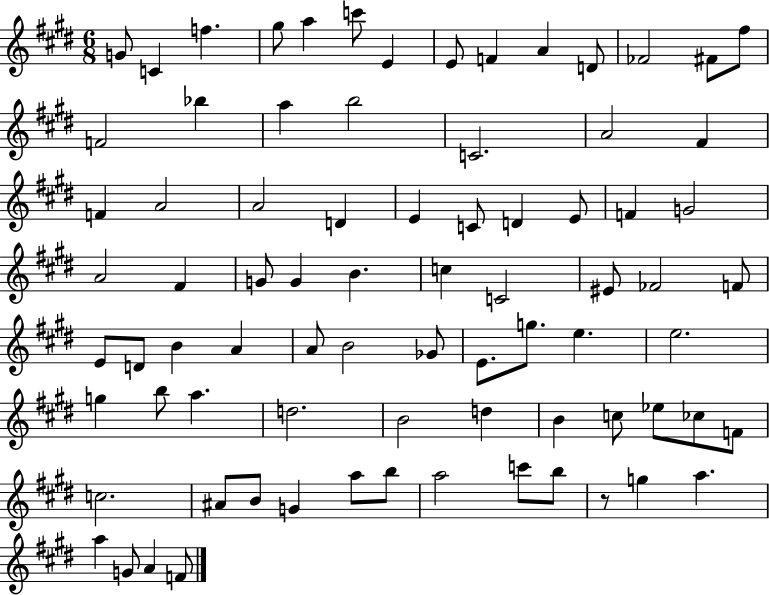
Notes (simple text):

G4/e C4/q F5/q. G#5/e A5/q C6/e E4/q E4/e F4/q A4/q D4/e Fb4/h F#4/e F#5/e F4/h Bb5/q A5/q B5/h C4/h. A4/h F#4/q F4/q A4/h A4/h D4/q E4/q C4/e D4/q E4/e F4/q G4/h A4/h F#4/q G4/e G4/q B4/q. C5/q C4/h E#4/e Fb4/h F4/e E4/e D4/e B4/q A4/q A4/e B4/h Gb4/e E4/e. G5/e. E5/q. E5/h. G5/q B5/e A5/q. D5/h. B4/h D5/q B4/q C5/e Eb5/e Cb5/e F4/e C5/h. A#4/e B4/e G4/q A5/e B5/e A5/h C6/e B5/e R/e G5/q A5/q. A5/q G4/e A4/q F4/e